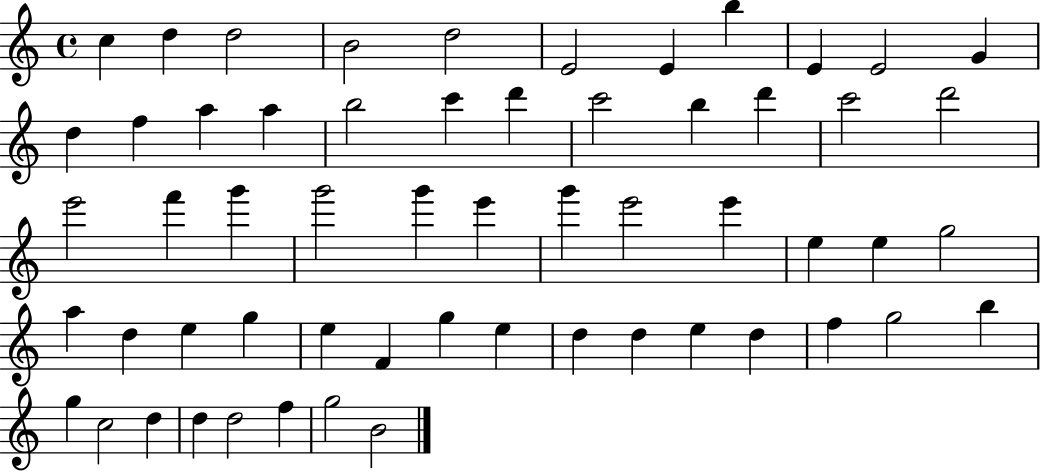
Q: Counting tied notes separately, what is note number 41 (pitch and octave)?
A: F4